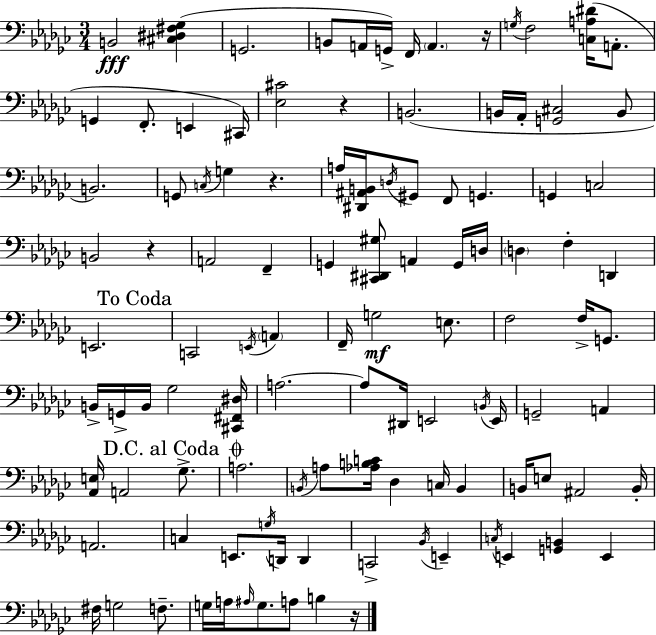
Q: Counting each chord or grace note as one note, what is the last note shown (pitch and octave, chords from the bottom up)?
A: B3